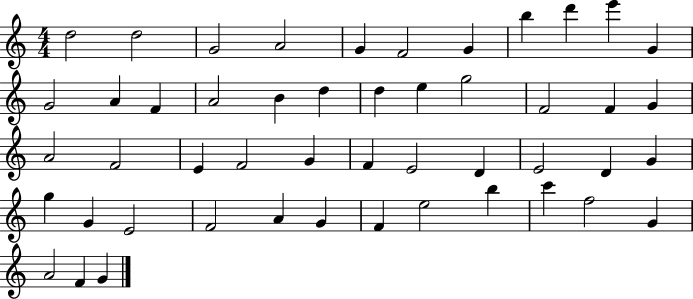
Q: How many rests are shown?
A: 0